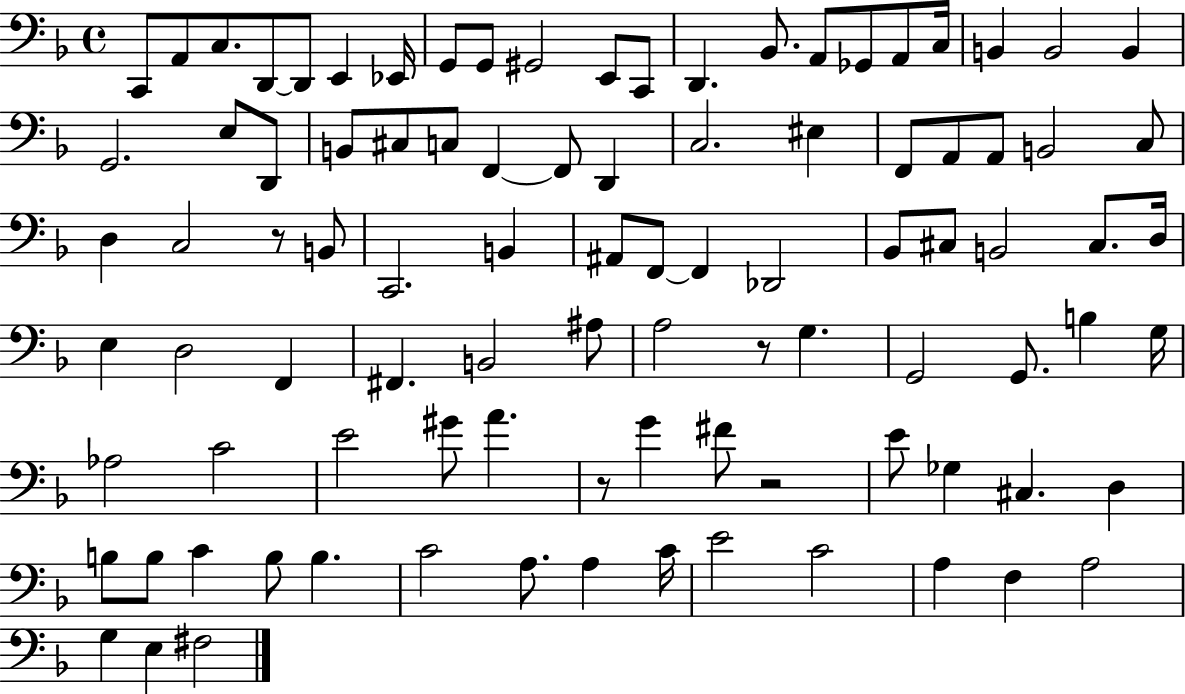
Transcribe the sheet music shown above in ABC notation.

X:1
T:
M:C
L:1/8
K:F clef=bass
C,, A,, C,3/2 D,,- D,, E,,2 _E,,/2 | G,, G,, ^G,,4 E,, C,, | D,,3 B,,3/2 A,, _G,, A,, C,/2 | =B,,2 =B,,4 =B,,2 |
G,,6 E, D,, | =B,, ^C, =C, F,,2- F,, D,,2 | C,6 ^E,2 | F,, A,, A,, =B,,4 C, |
D,2 C,4 z =B,, | C,,6 =B,,2 | ^A,, F,,- F,,2 _D,,4 | B,, ^C, =B,,4 ^C,3/2 D,/2 |
E,2 D,4 F,,2 | ^F,,3 =B,,4 ^A, | A,4 z G,3 | G,,4 G,,3/2 =B,2 G,/2 |
_A,4 C4 | E4 ^G A3 | z G2 ^F z4 | E _G,2 ^C,3 D,2 |
=B, =B, C2 =B, =B,3 | C4 A,3/2 A,2 C/2 | E4 C4 | A,2 F,2 A,4 |
G,2 E,2 ^F,4 |]